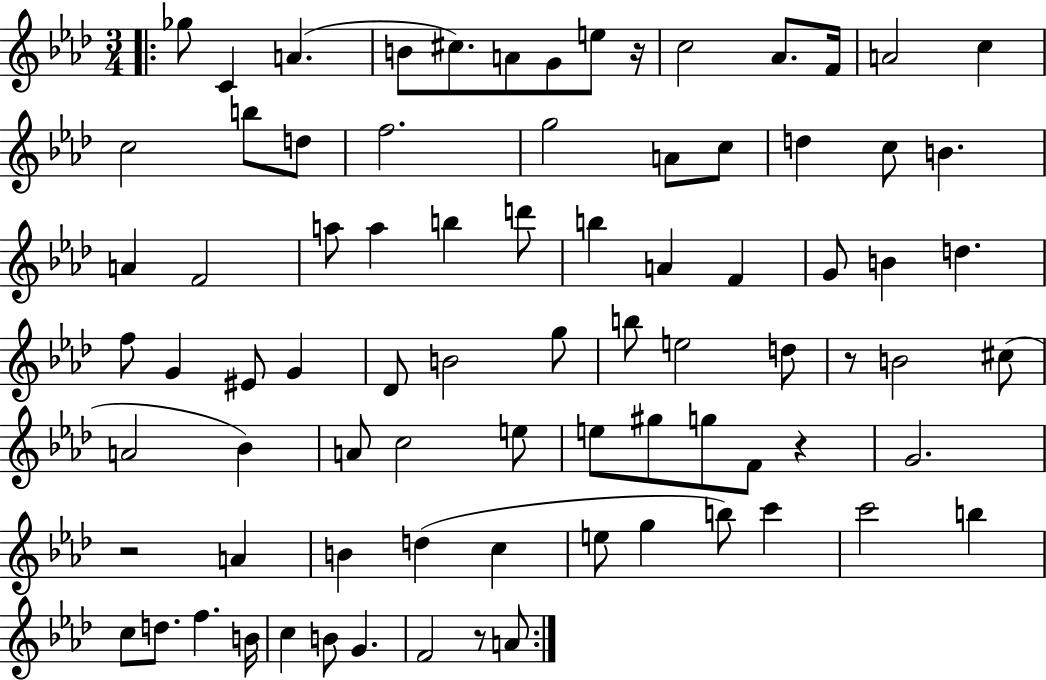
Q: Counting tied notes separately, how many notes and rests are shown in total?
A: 81